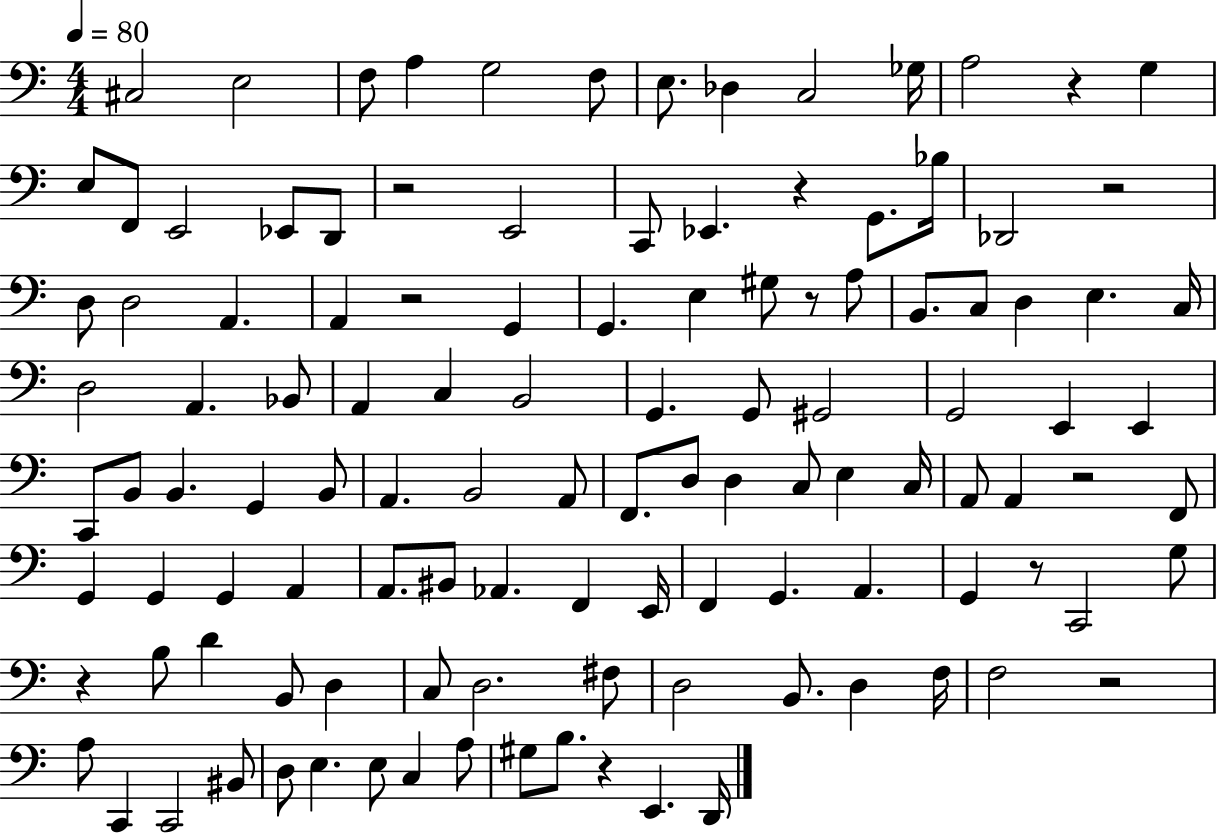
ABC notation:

X:1
T:
M:4/4
L:1/8
Q:1/4=80
K:C clef=bass
^C,4 E,4 | F, A,2 G,4 F, | E,3/2 _D,2 C,4 _G,/2 | A,4 z2 G,2 |
E, F,, E,,4 _E,, D,, | z4 E,,4 | C,, _E,,3 z2 G,,3/2 _B,/2 | _D,,4 z4 |
D, D,4 A,,3 | A,,2 z4 G,,2 | G,,3 E,2 ^G, z A, | B,,3/2 C, D,2 E,3 C,/2 |
D,4 A,,3 _B,, | A,,2 C,2 B,,4 | G,,3 G,, ^G,,4 | G,,4 E,,2 E,,2 |
C,, B,, B,,3 G,,2 B,, | A,,3 B,,4 A,, | F,,3/2 D, D,2 C, E,2 C,/2 | A,, A,,2 z4 F,, |
G,,2 G,,2 G,,2 A,,2 | A,,3/2 ^B,, _A,,3 F,,2 E,,/2 | F,,2 G,,3 A,,3 | G,,2 z C,,4 G, |
z2 B, D2 B,, D,2 | C, D,6 ^F, | D,4 B,,3/2 D,2 F,/2 | F,4 z4 |
A, C,,2 C,,4 ^B,, | D, E,3 E, C,2 A, | ^G, B,3/2 z2 E,,3 D,,/2 |]